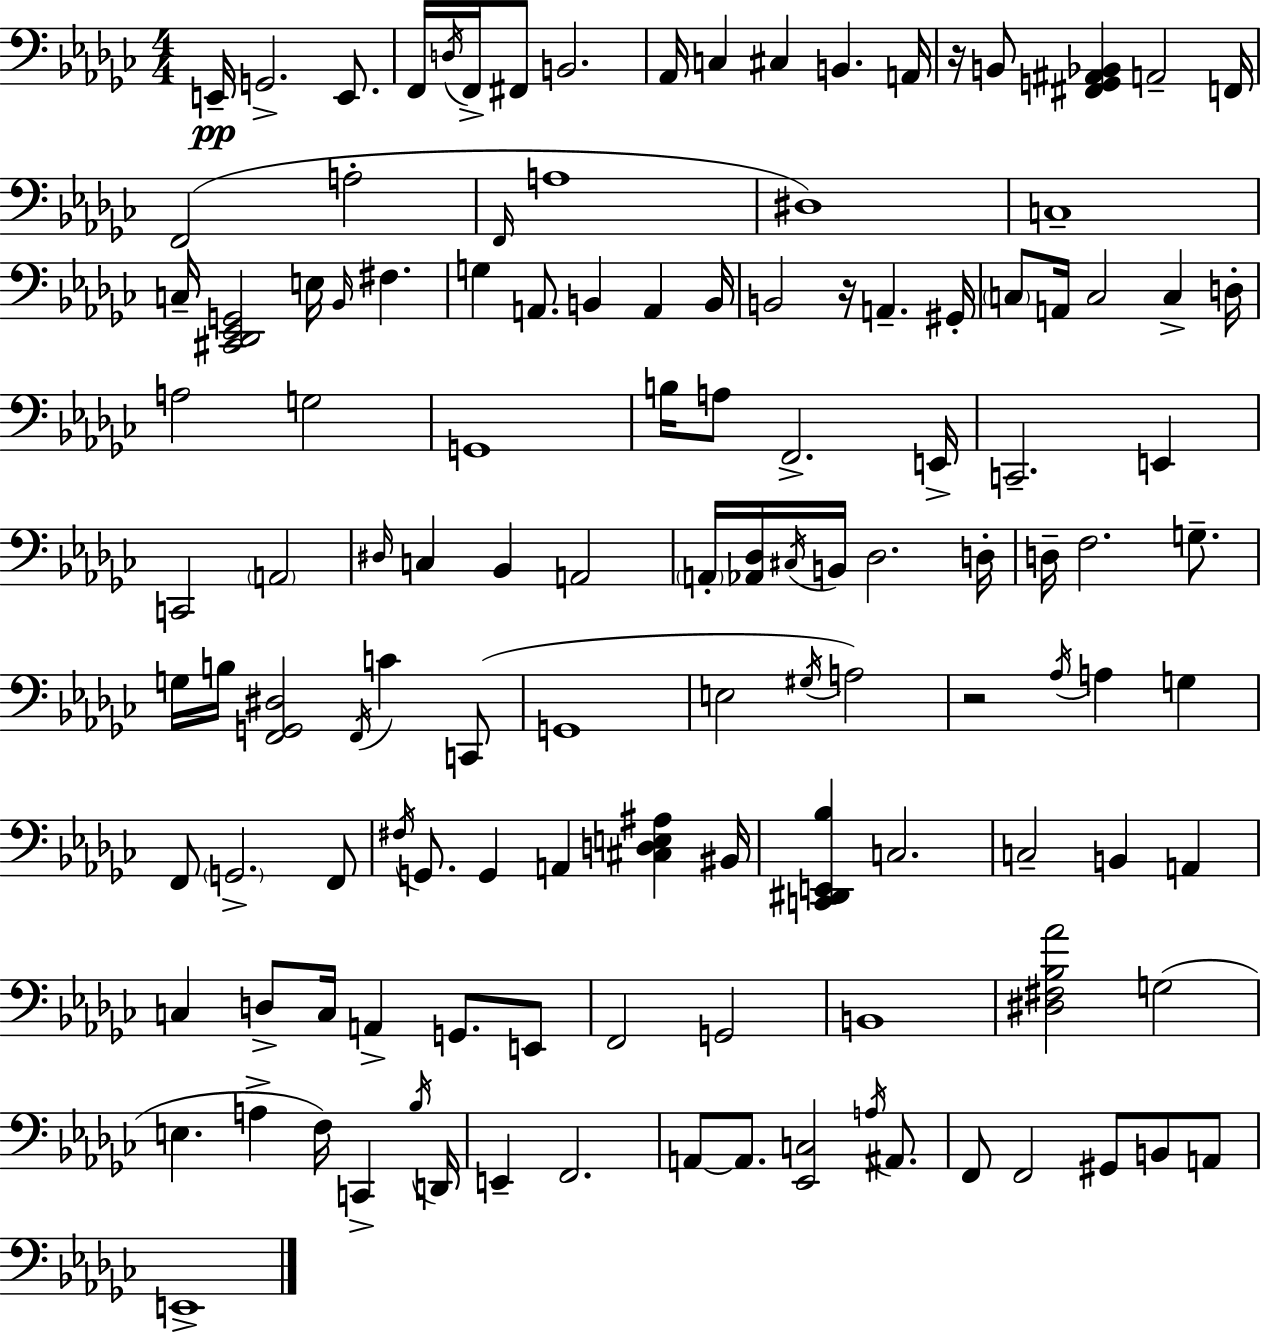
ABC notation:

X:1
T:
M:4/4
L:1/8
K:Ebm clef=bass
!pp!!tenuto!=E,,/2 !accent!=G,,6 =E,,3/2 | F,,/2 {/=D,/2} !accent!F,,/2 ^F,, =B,,6 | A,,/2 =C,2 ^C,2 =B,,3 =A,,/2 | z/2 =B,, [^F,,=G,,^A,,_B,,]2 !tenuto!=A,,4 =F,,/2 |
(F,,4 .=A,4 | {F,,/2} =A,8 | ^D,8) | !tenuto!=C,8 |
!tenuto!=C,/2 [^C,,D,,E,,=G,,]4 =E,/2 {B,,/2} ^F,3 | =G,2 =A,,3/2 =B,,2 =A,,2 =B,,/2 | =B,,4 z/2 !tenuto!=A,,3 .^G,,/2 | =C, =A,,/2 =C,4 !accent!=C,2 .=D,/2 |
=A,4 =G,4 | =G,,8 | =B,/2 =A, !accent!F,,6 !accent!=E,,/2 | !tenuto!=C,,6 =E,,2 |
=C,,4 =A,,4 | {^D,/2} =C,2 B,,2 =A,,4 | .=A,,/2 [_A,,D,]/2 {/^C,/2} =B,,/2 D,6 .=D,/2 | !tenuto!=D,/2 F,6 !tenuto!=G,3/2 |
=G,/2 =B,/2 [F,,=G,,^D,]4 {/F,,/2} =C2 (=C,, | =G,,8 | =E,4 {/^G,/2} =A,4) | z4 {/A,/2} =A,2 =G,2 |
F,, !accent!=G,,6 F,, | {/^F,/2} =G,,3/2 =G,,2 =A,,2 [^C,=D,=E,^A,]2 ^B,,/2 | [=C,,^D,,=E,,B,]2 =C,6 | !tenuto!=C,4 =B,,2 =A,,2 |
=C,2 !accent!=D, =C,/2 !accent!=A,,2 =G,,3/2 =E,, | F,,4 =G,,4 | =B,,8 | [^D,^F,B,A]4 (=G,4 |
=E,3 !accent!=A,2 F,/2) !accent!=C,,2 {/B,/2} =D,,/2 | !tenuto!=E,,2 F,,6 | =A,,- =A,,3/2 [E,,=C,]4 {/=A,/2} ^A,,3/2 | F,, F,,4 ^G,, =B,, =A,, |
!accent!=E,,8 |]